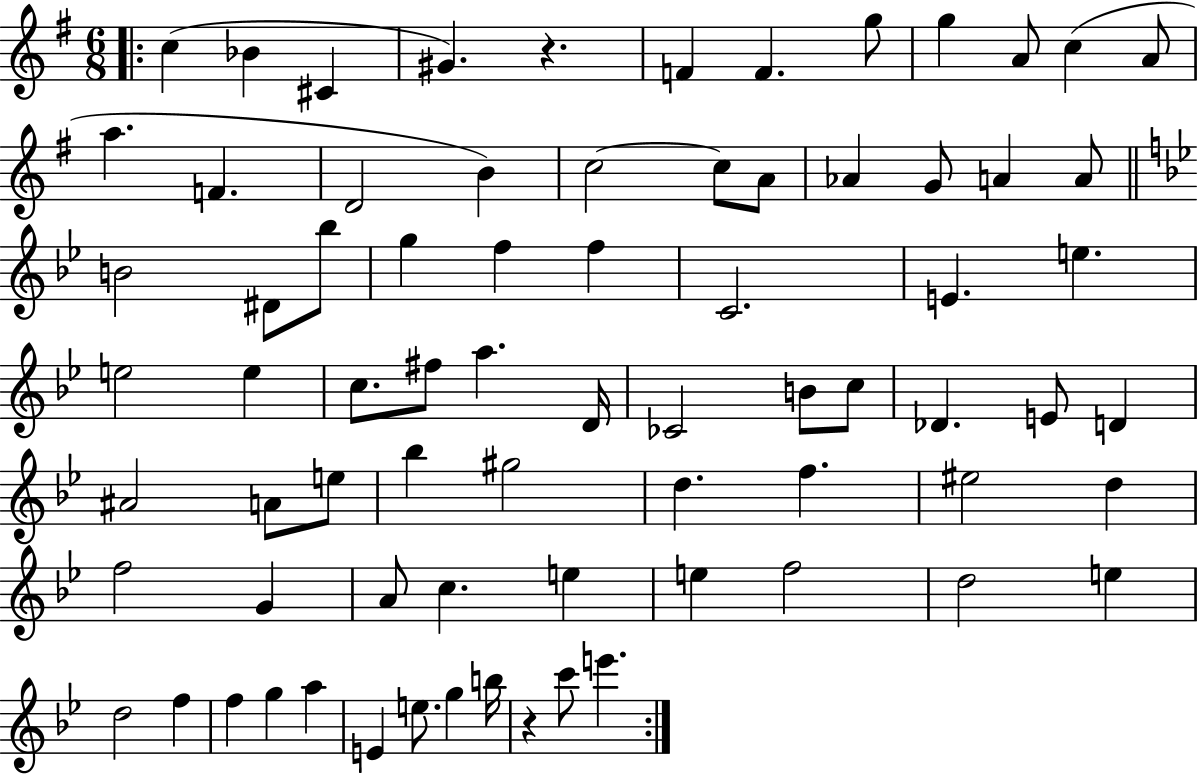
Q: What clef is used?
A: treble